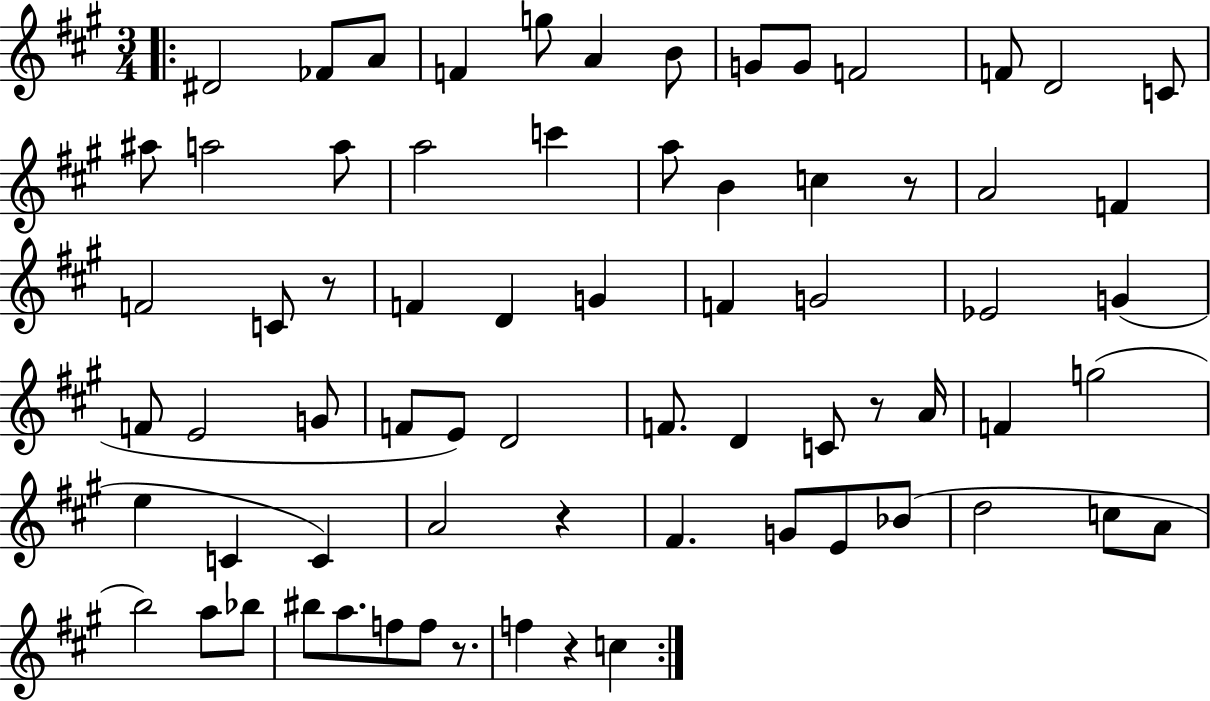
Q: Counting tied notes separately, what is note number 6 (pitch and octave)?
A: A4